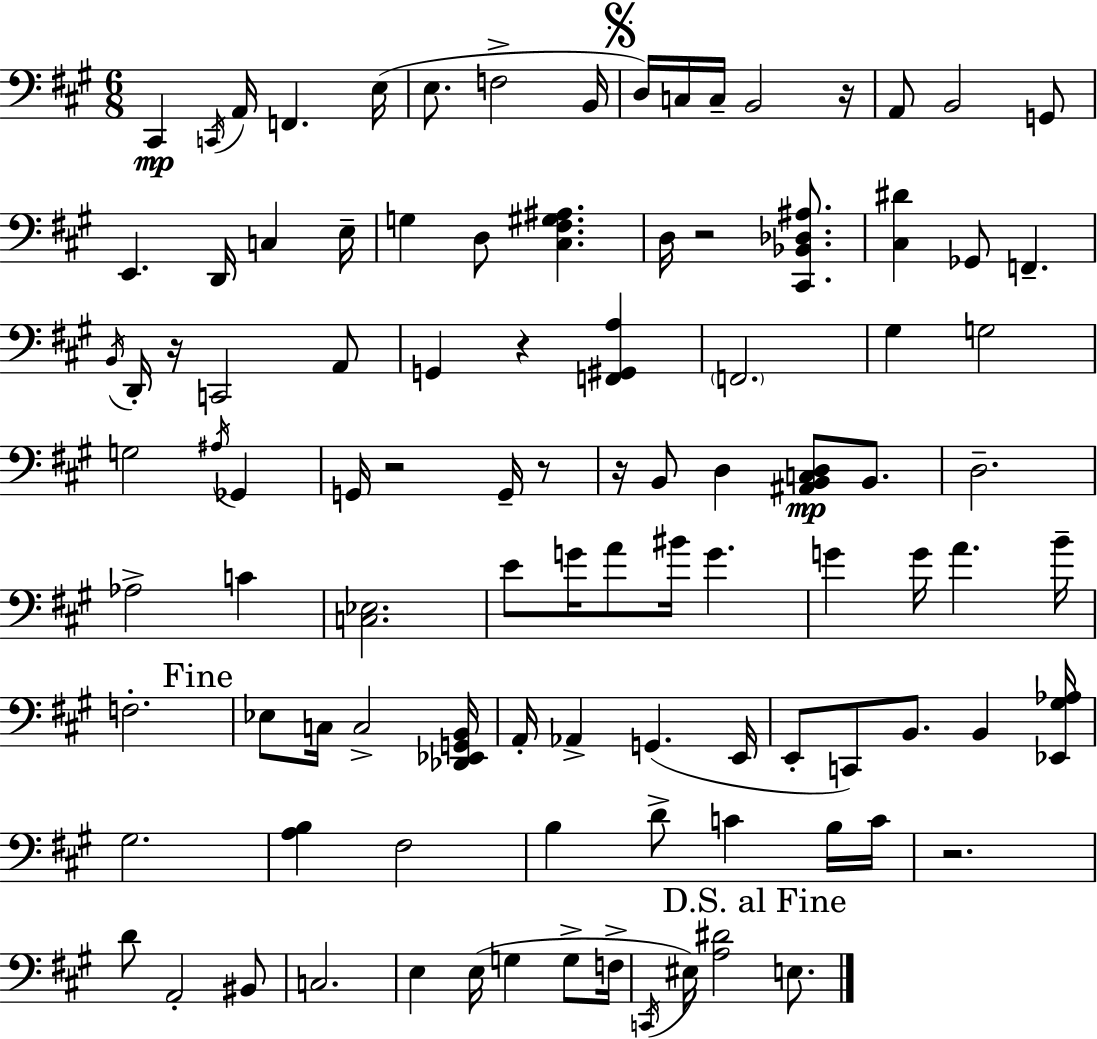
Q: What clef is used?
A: bass